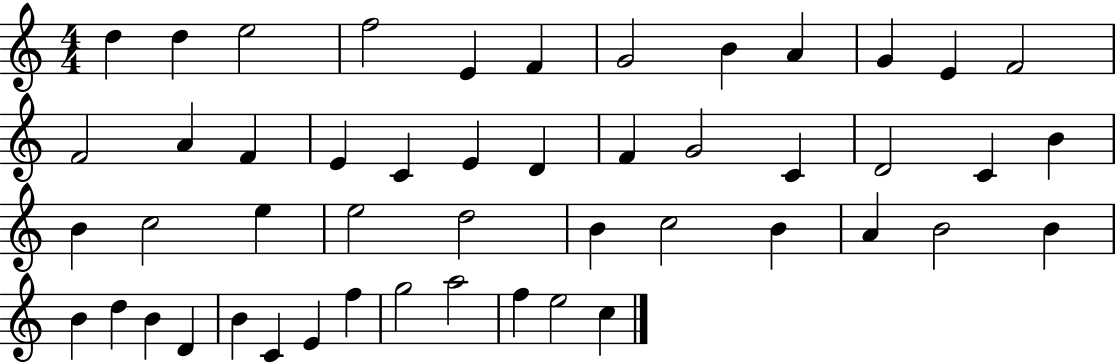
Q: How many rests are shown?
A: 0